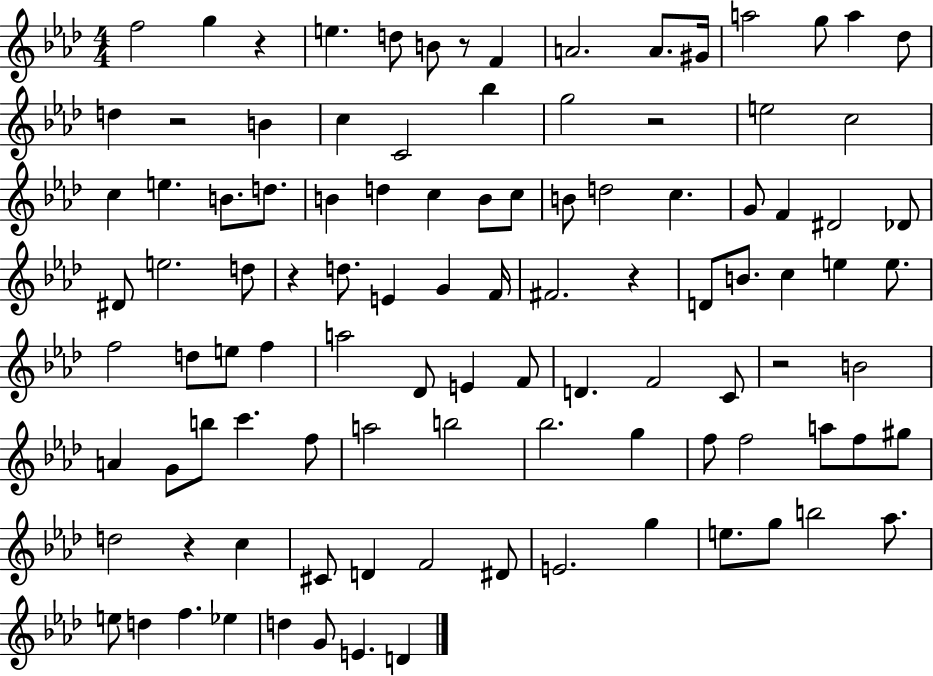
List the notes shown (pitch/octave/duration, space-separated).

F5/h G5/q R/q E5/q. D5/e B4/e R/e F4/q A4/h. A4/e. G#4/s A5/h G5/e A5/q Db5/e D5/q R/h B4/q C5/q C4/h Bb5/q G5/h R/h E5/h C5/h C5/q E5/q. B4/e. D5/e. B4/q D5/q C5/q B4/e C5/e B4/e D5/h C5/q. G4/e F4/q D#4/h Db4/e D#4/e E5/h. D5/e R/q D5/e. E4/q G4/q F4/s F#4/h. R/q D4/e B4/e. C5/q E5/q E5/e. F5/h D5/e E5/e F5/q A5/h Db4/e E4/q F4/e D4/q. F4/h C4/e R/h B4/h A4/q G4/e B5/e C6/q. F5/e A5/h B5/h Bb5/h. G5/q F5/e F5/h A5/e F5/e G#5/e D5/h R/q C5/q C#4/e D4/q F4/h D#4/e E4/h. G5/q E5/e. G5/e B5/h Ab5/e. E5/e D5/q F5/q. Eb5/q D5/q G4/e E4/q. D4/q